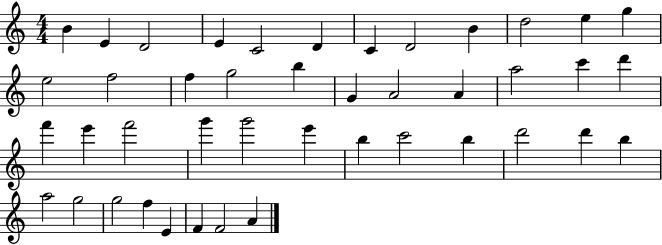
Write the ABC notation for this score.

X:1
T:
M:4/4
L:1/8
K:C
B2 E2 D4 | E2 C4 D2 | C2 D4 B2 | d4 e2 g2 |
e4 f4 | f2 g4 b2 | G2 A4 A2 | a4 c'2 d'2 |
f'2 e'2 f'4 | g'2 g'4 e'2 | b2 c'4 b2 | d'4 d'2 b2 |
a4 g4 | g4 f2 E2 | F2 F4 A2 |]